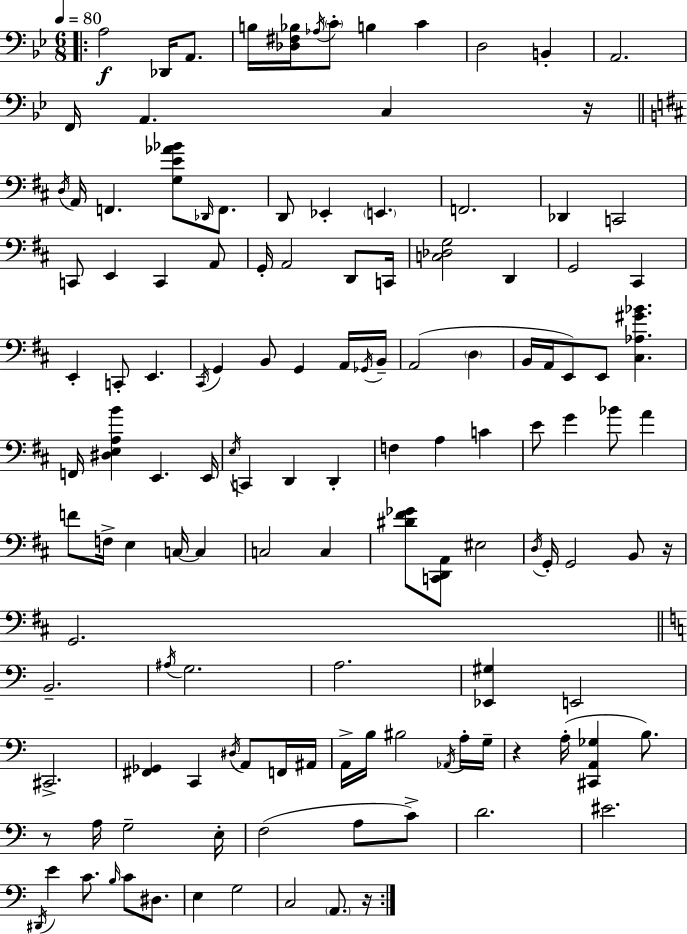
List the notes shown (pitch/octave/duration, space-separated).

A3/h Db2/s A2/e. B3/s [Db3,F#3,Bb3]/s {Ab3/s} C4/e B3/q C4/q D3/h B2/q A2/h. F2/s A2/q. C3/q R/s {D3/s} A2/s F2/q. [G3,E4,Ab4,Bb4]/e {Db2/s} F2/e. D2/e Eb2/q E2/q. F2/h. Db2/q C2/h C2/e E2/q C2/q A2/e G2/s A2/h D2/e C2/s [C3,Db3,G3]/h D2/q G2/h C#2/q E2/q C2/e E2/q. {C#2/s} G2/q B2/e G2/q A2/s {Gb2/s} B2/s A2/h D3/q B2/s A2/s E2/e E2/e [C#3,Ab3,G#4,Bb4]/q. F2/s [D#3,E3,A3,B4]/q E2/q. E2/s {E3/s} C2/q D2/q D2/q F3/q A3/q C4/q E4/e G4/q Bb4/e A4/q F4/e F3/s E3/q C3/s C3/q C3/h C3/q [D#4,F#4,Gb4]/e [C2,D2,A2]/e E#3/h {D3/s} G2/s G2/h B2/e R/s G2/h. B2/h. {A#3/s} G3/h. A3/h. [Eb2,G#3]/q E2/h C#2/h. [F#2,Gb2]/q C2/q {D#3/s} A2/e F2/s A#2/s A2/s B3/s B#3/h {Ab2/s} A3/s G3/s R/q A3/s [C#2,A2,Gb3]/q B3/e. R/e A3/s G3/h E3/s F3/h A3/e C4/e D4/h. E#4/h. {D#2/s} E4/q C4/e. {B3/s} C4/e D#3/e. E3/q G3/h C3/h A2/e. R/s